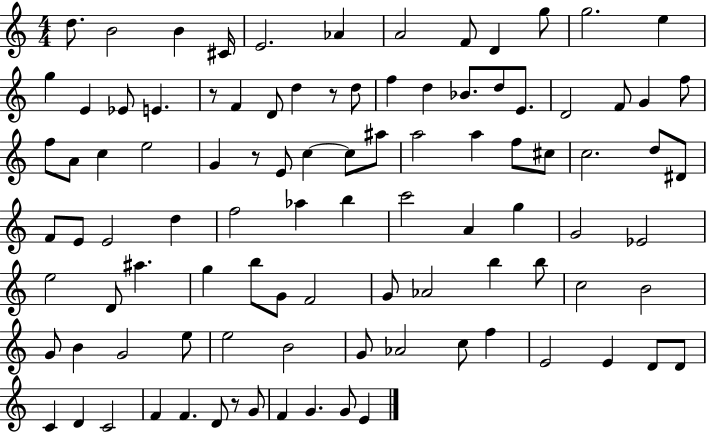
X:1
T:
M:4/4
L:1/8
K:C
d3/2 B4 B2 ^C/2 | E6 _A2 | A4 F D2 g | g6 e2 |
g2 E2 _E =E3 | z F2 D d2 z d | f2 d2 _B3/2 d E3/2 | D4 F G2 f |
f A c2 e4 | G2 z E c2- c ^a | a4 a2 f ^c | c6 d ^D |
F E E4 d2 | f4 _a2 b2 | c'4 A2 g2 | G4 _E4 |
e4 D ^a3 | g2 b G F4 | G _A4 b2 b | c4 B4 |
G B2 G4 e | e4 B4 | G _A4 c f2 | E4 E2 D D |
C2 D2 C4 | F2 F3 D z G | F2 G3 G E2 |]